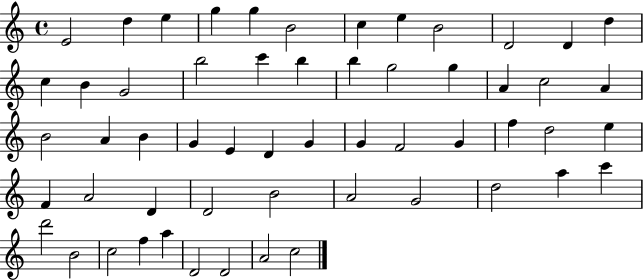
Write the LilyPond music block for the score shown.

{
  \clef treble
  \time 4/4
  \defaultTimeSignature
  \key c \major
  e'2 d''4 e''4 | g''4 g''4 b'2 | c''4 e''4 b'2 | d'2 d'4 d''4 | \break c''4 b'4 g'2 | b''2 c'''4 b''4 | b''4 g''2 g''4 | a'4 c''2 a'4 | \break b'2 a'4 b'4 | g'4 e'4 d'4 g'4 | g'4 f'2 g'4 | f''4 d''2 e''4 | \break f'4 a'2 d'4 | d'2 b'2 | a'2 g'2 | d''2 a''4 c'''4 | \break d'''2 b'2 | c''2 f''4 a''4 | d'2 d'2 | a'2 c''2 | \break \bar "|."
}